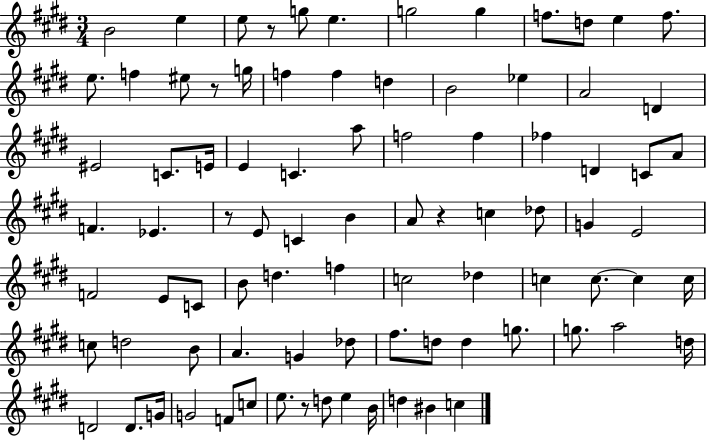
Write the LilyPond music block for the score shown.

{
  \clef treble
  \numericTimeSignature
  \time 3/4
  \key e \major
  b'2 e''4 | e''8 r8 g''8 e''4. | g''2 g''4 | f''8. d''8 e''4 f''8. | \break e''8. f''4 eis''8 r8 g''16 | f''4 f''4 d''4 | b'2 ees''4 | a'2 d'4 | \break eis'2 c'8. e'16 | e'4 c'4. a''8 | f''2 f''4 | fes''4 d'4 c'8 a'8 | \break f'4. ees'4. | r8 e'8 c'4 b'4 | a'8 r4 c''4 des''8 | g'4 e'2 | \break f'2 e'8 c'8 | b'8 d''4. f''4 | c''2 des''4 | c''4 c''8.~ c''4 c''16 | \break c''8 d''2 b'8 | a'4. g'4 des''8 | fis''8. d''8 d''4 g''8. | g''8. a''2 d''16 | \break d'2 d'8. g'16 | g'2 f'8 c''8 | e''8. r8 d''8 e''4 b'16 | d''4 bis'4 c''4 | \break \bar "|."
}